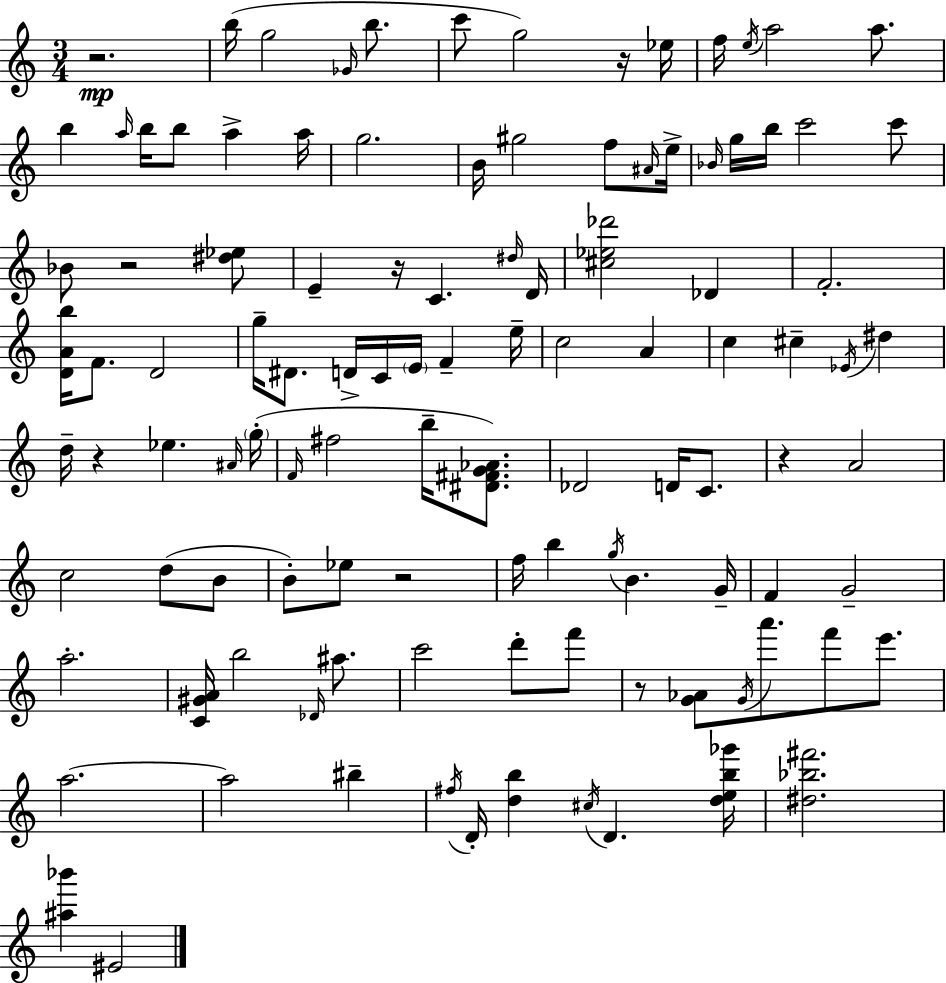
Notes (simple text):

R/h. B5/s G5/h {Gb4/s} B5/e. C6/e G5/h R/s Eb5/s F5/s {E5/s} A5/h A5/e. B5/q {A5/s} B5/s B5/e A5/q A5/s G5/h. B4/s G#5/h F5/e {A#4/s} E5/s {Bb4/s} G5/s B5/s C6/h C6/e Bb4/e R/h [D#5,Eb5]/e E4/q R/s C4/q. {D#5/s} D4/s [C#5,Eb5,Db6]/h Db4/q F4/h. [D4,A4,B5]/s F4/e. D4/h G5/s D#4/e. D4/s C4/s E4/s F4/q E5/s C5/h A4/q C5/q C#5/q {Eb4/s} D#5/q D5/s R/q Eb5/q. {A#4/s} G5/s {F4/s} F#5/h B5/s [D#4,F#4,G4,Ab4]/e. Db4/h D4/s C4/e. R/q A4/h C5/h D5/e B4/e B4/e Eb5/e R/h F5/s B5/q {G5/s} B4/q. G4/s F4/q G4/h A5/h. [C4,G#4,A4]/s B5/h {Db4/s} A#5/e. C6/h D6/e F6/e R/e [G4,Ab4]/e {G4/s} A6/e. F6/e E6/e. A5/h. A5/h B#5/q {F#5/s} D4/s [D5,B5]/q {C#5/s} D4/q. [D5,E5,B5,Gb6]/s [D#5,Bb5,F#6]/h. [A#5,Bb6]/q E#4/h